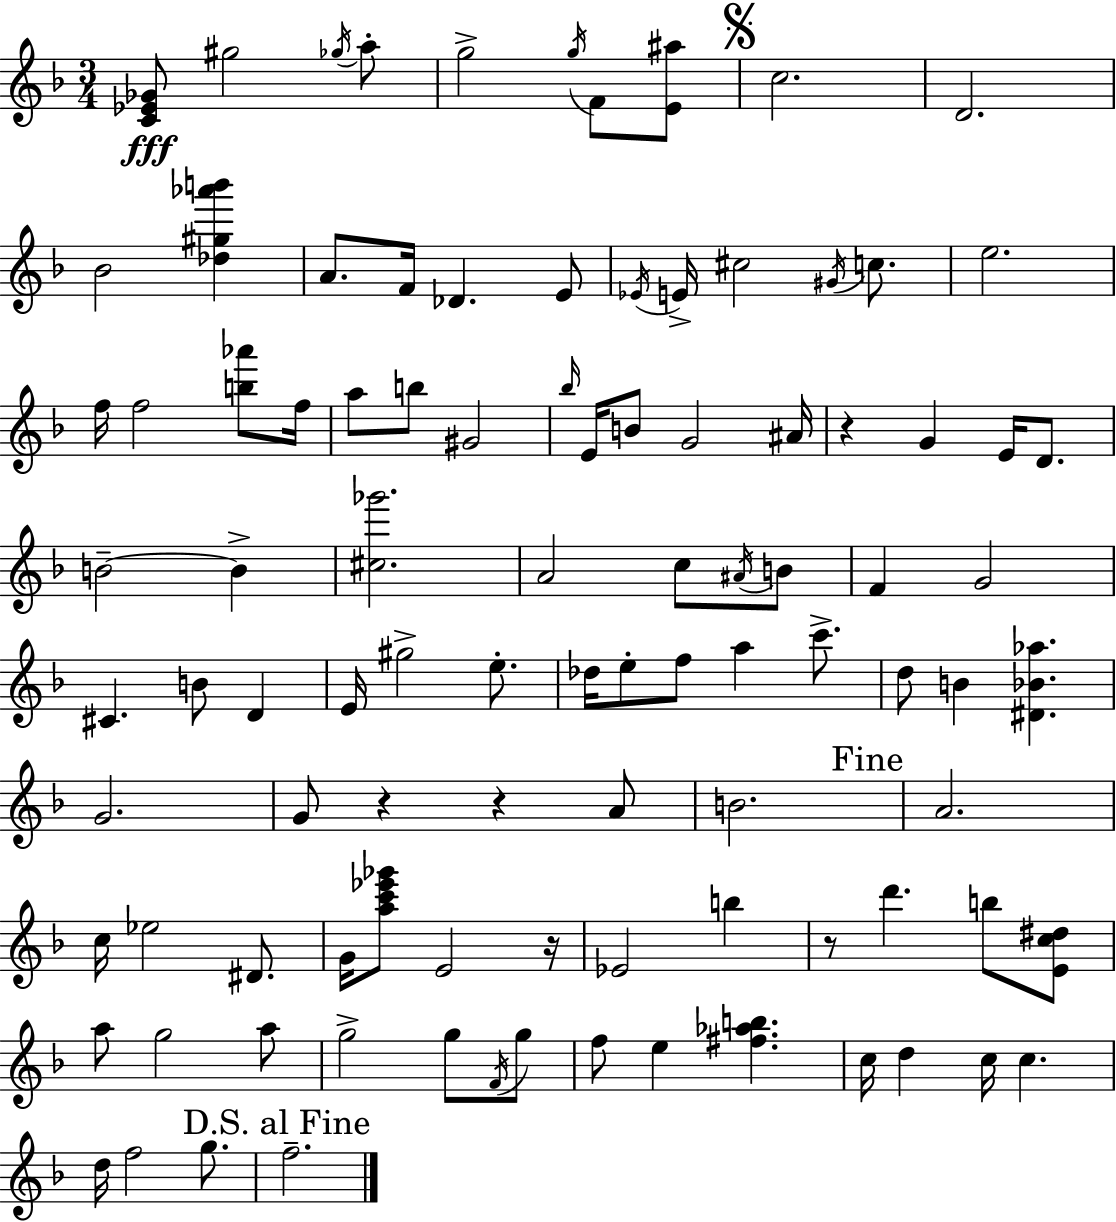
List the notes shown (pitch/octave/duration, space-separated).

[C4,Eb4,Gb4]/e G#5/h {Gb5/s} A5/e G5/h {G5/s} F4/e [E4,A#5]/e C5/h. D4/h. Bb4/h [Db5,G#5,Ab6,B6]/q A4/e. F4/s Db4/q. E4/e {Eb4/s} E4/s C#5/h {G#4/s} C5/e. E5/h. F5/s F5/h [B5,Ab6]/e F5/s A5/e B5/e G#4/h {Bb5/s} E4/s B4/e G4/h A#4/s R/q G4/q E4/s D4/e. B4/h B4/q [C#5,Gb6]/h. A4/h C5/e {A#4/s} B4/e F4/q G4/h C#4/q. B4/e D4/q E4/s G#5/h E5/e. Db5/s E5/e F5/e A5/q C6/e. D5/e B4/q [D#4,Bb4,Ab5]/q. G4/h. G4/e R/q R/q A4/e B4/h. A4/h. C5/s Eb5/h D#4/e. G4/s [A5,C6,Eb6,Gb6]/e E4/h R/s Eb4/h B5/q R/e D6/q. B5/e [E4,C5,D#5]/e A5/e G5/h A5/e G5/h G5/e {F4/s} G5/e F5/e E5/q [F#5,Ab5,B5]/q. C5/s D5/q C5/s C5/q. D5/s F5/h G5/e. F5/h.